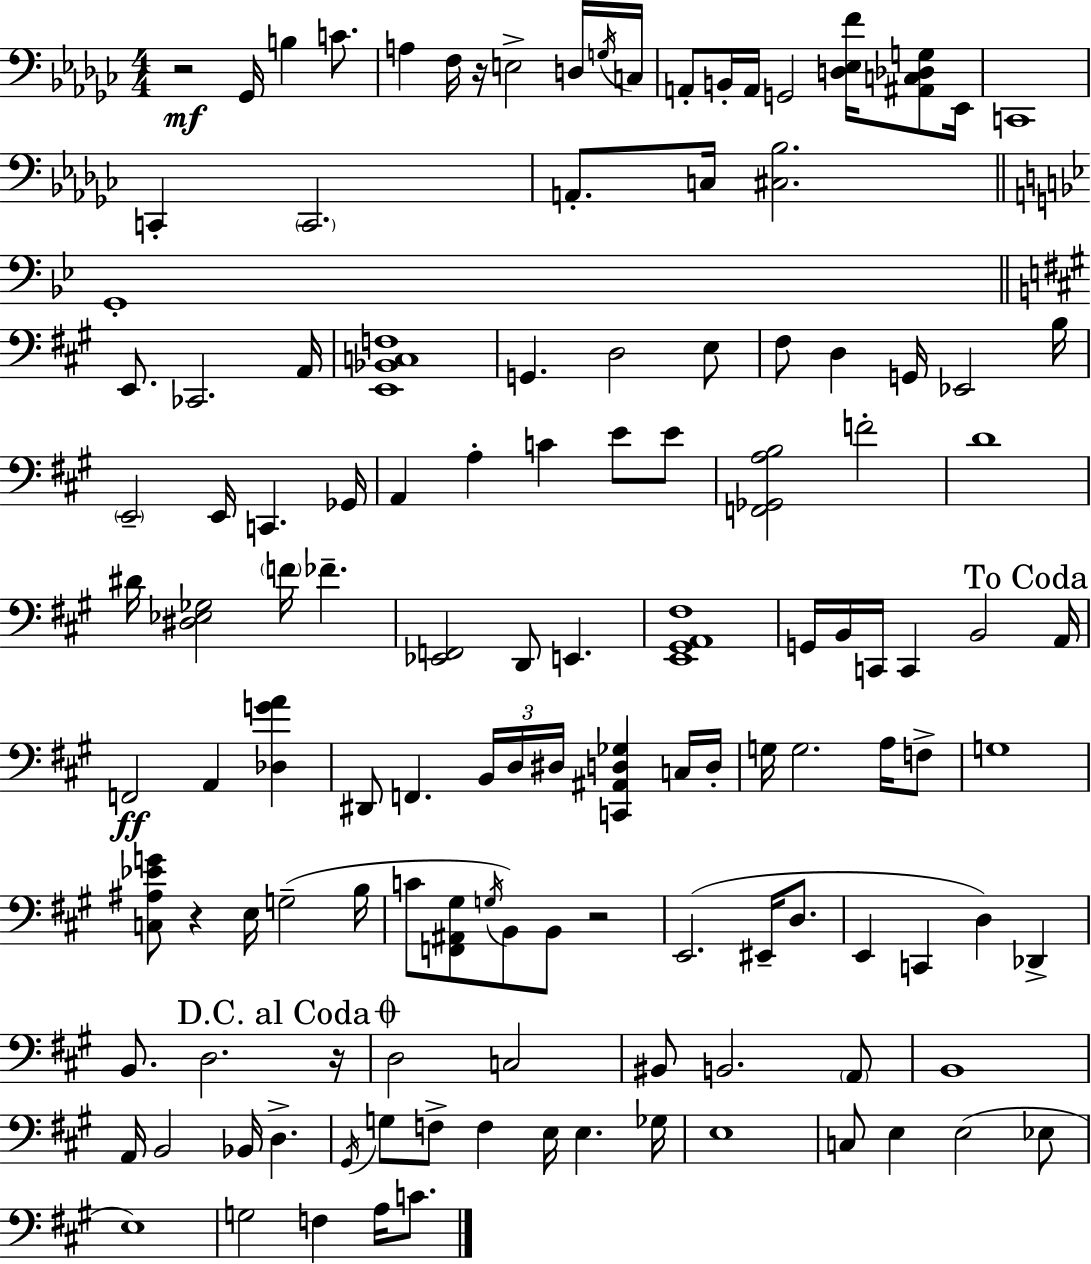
{
  \clef bass
  \numericTimeSignature
  \time 4/4
  \key ees \minor
  r2\mf ges,16 b4 c'8. | a4 f16 r16 e2-> d16 \acciaccatura { g16 } c16 | a,8-. b,16-. a,16 g,2 <d ees f'>16 <ais, c des g>8 ees,16 | c,1 | \break c,4-. \parenthesize c,2. | a,8.-. c16 <cis bes>2. | \bar "||" \break \key g \minor g,1-. | \bar "||" \break \key a \major e,8. ces,2. a,16 | <e, bes, c f>1 | g,4. d2 e8 | fis8 d4 g,16 ees,2 b16 | \break \parenthesize e,2-- e,16 c,4. ges,16 | a,4 a4-. c'4 e'8 e'8 | <f, ges, a b>2 f'2-. | d'1 | \break dis'16 <dis ees ges>2 \parenthesize f'16 fes'4.-- | <ees, f,>2 d,8 e,4. | <e, gis, a, fis>1 | g,16 b,16 c,16 c,4 b,2 a,16 | \break \once \override Score.RehearsalMark.break-visibility = #begin-of-line-invisible \once \override Score.RehearsalMark.self-alignment-X = #RIGHT \mark "To Coda" f,2\ff a,4 <des g' a'>4 | dis,8 f,4. \tuplet 3/2 { b,16 d16 dis16 } <c, ais, d ges>4 c16 d16-. | g16 g2. a16 f8-> | g1 | \break <c ais ees' g'>8 r4 e16 g2--( b16 | c'8 <f, ais, gis>8 \acciaccatura { g16 } b,8) b,8 r2 | e,2.( eis,16-- d8. | e,4 c,4 d4) des,4-> | \break b,8. d2. r16 | \once \override Score.RehearsalMark.break-visibility = #begin-of-line-invisible \once \override Score.RehearsalMark.self-alignment-X = #RIGHT \mark "D.C. al Coda" <>^\markup { \musicglyph "scripts.coda" } d2 c2 | bis,8 b,2. \parenthesize a,8 | b,1 | \break a,16 b,2 bes,16 d4.-> | \acciaccatura { gis,16 } g8 f8-> f4 e16 e4. ges16 | e1 | c8 e4 e2( ees8 | \break e1) | g2 f4 a16 c'8. | \bar "|."
}